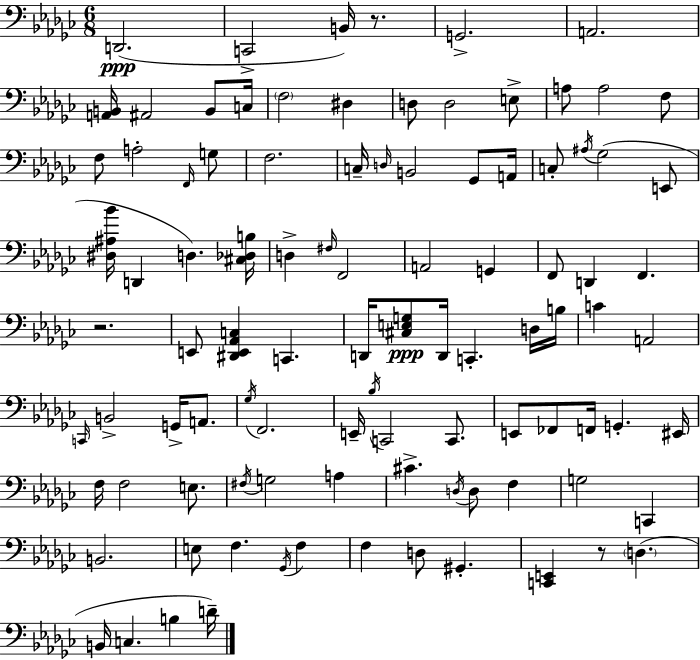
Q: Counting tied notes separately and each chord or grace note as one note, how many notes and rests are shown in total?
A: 98